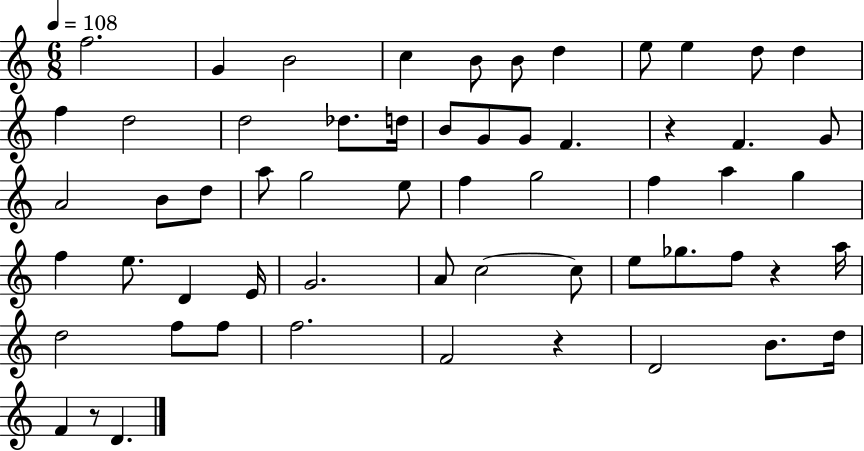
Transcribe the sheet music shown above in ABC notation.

X:1
T:
M:6/8
L:1/8
Q:1/4=108
K:C
f6 | G2 B4 | c2 B B d2 | e e2 d d2 |
f2 d4 | d4 _d3/2 =d/2 | B G G F3 | z2 F3 G |
A4 B d | a g4 e | f2 g4 | f2 a2 g2 |
f2 e3/2 D2 E/2 | G6 | A c4- c | e _g3/2 f z2 a/2 |
d4 f f | f6 | F4 z2 | D4 B3/2 d/2 |
F2 z D3 |]